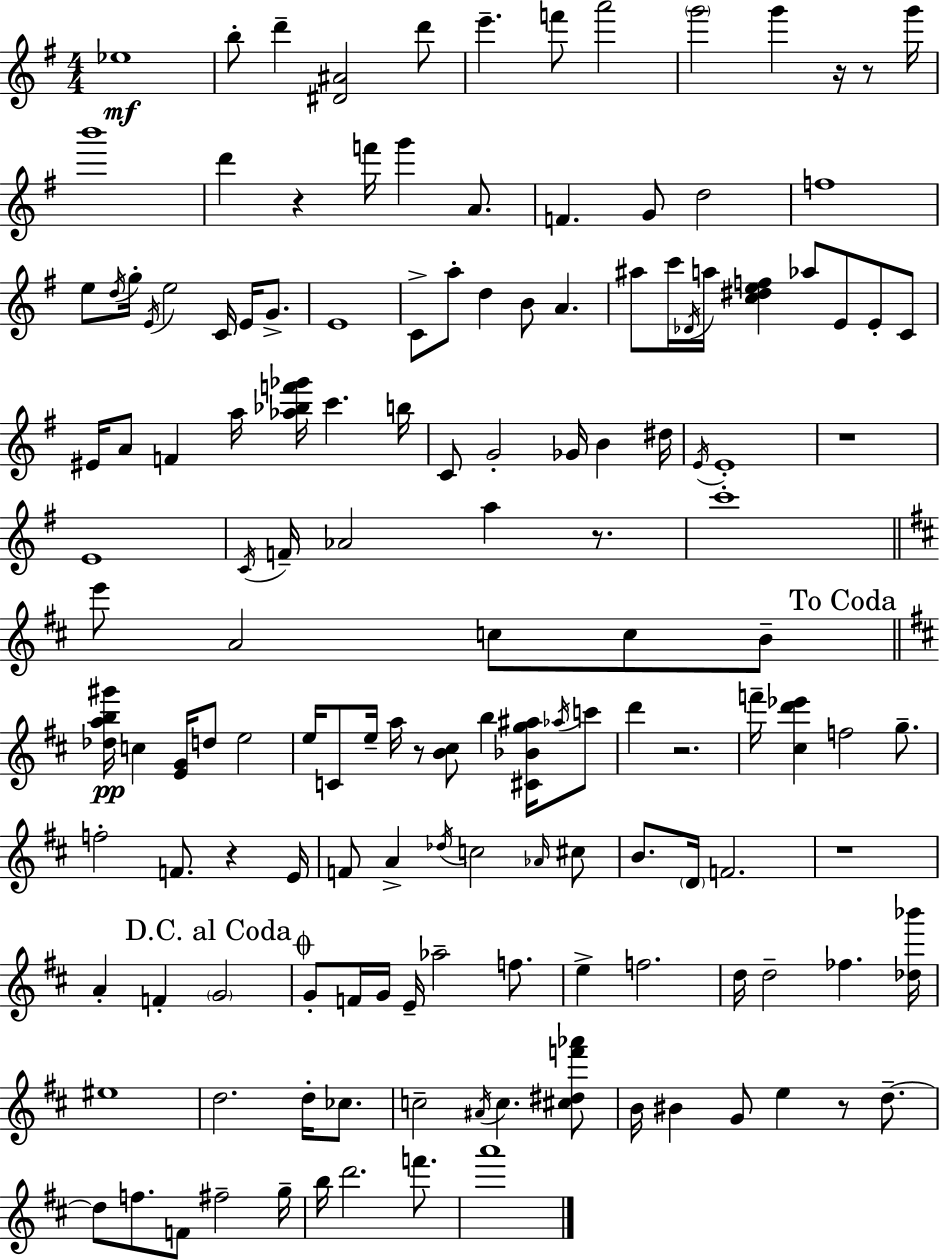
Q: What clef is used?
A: treble